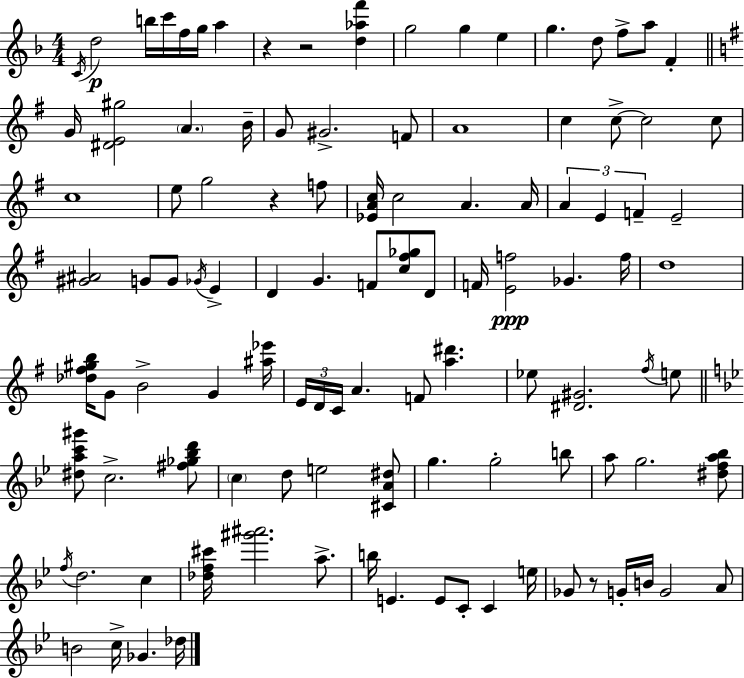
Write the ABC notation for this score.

X:1
T:
M:4/4
L:1/8
K:F
{/C/2} !p!d4 =b/2 c'/2 f/2 g/2 a2 | z2 z4 [d_af']2 | g4 g2 e2 | g3 d !accent!f a .F2 ||
K:Em
G/2 [^DE^g]4 A3 !tenuto!B/2 | G !accent!^G6 =F | A8 | c2 !accent!c- c4 c |
c8 | e g4 z2 =f | [_EAc]/2 c4 A3 A/2 | (3A2 E2 !tenuto!=F2 !tenuto!E4 |
[^G^A]4 =G =G {/_G/2} !accent!E2 | D2 G3 =F [c^f_g] D | =F/2 !ppp![E=f]4 _G3 =f/2 | d8 |
[_df^gb]/2 =G !accent!B4 =G2 [^a_e']/2 | (3E/2 D/2 C/2 A3 =F [a^d']3 | _e [^D^G]6 {/f/2} =e ||
K:Bb
[^dac'^g'] !accent!c6 [^f_gb=d'] | c2 d =e4 [^CA^d] | g3 .g4 =b | a g6 [^dfab] |
{/f/2} d6 c2 | [_df^c']/2 [^g'^a']6 !accent!=a3/2 | =b/2 =E3 =E .C C2 =e/2 | _G z .=G/2 =B/2 =G4 A |
=B4 !accent!c/2 _G3 _d/2 |]